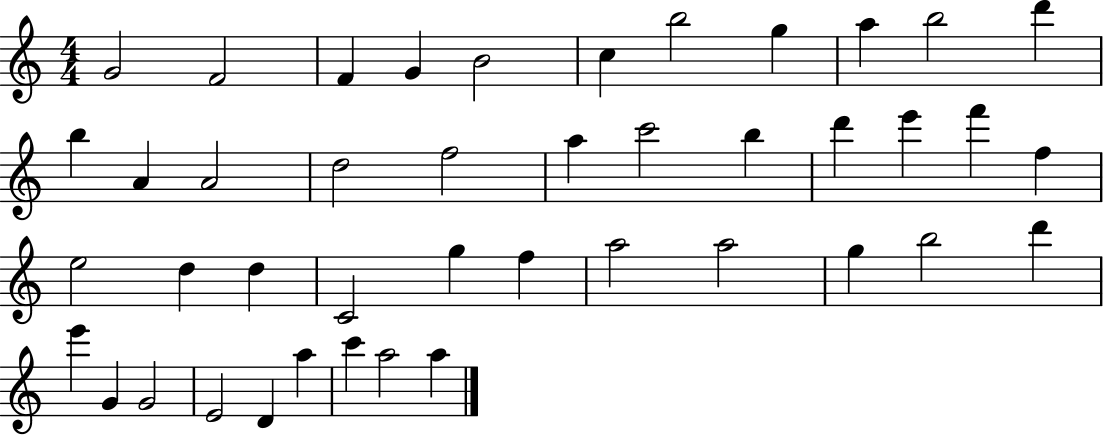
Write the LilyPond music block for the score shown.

{
  \clef treble
  \numericTimeSignature
  \time 4/4
  \key c \major
  g'2 f'2 | f'4 g'4 b'2 | c''4 b''2 g''4 | a''4 b''2 d'''4 | \break b''4 a'4 a'2 | d''2 f''2 | a''4 c'''2 b''4 | d'''4 e'''4 f'''4 f''4 | \break e''2 d''4 d''4 | c'2 g''4 f''4 | a''2 a''2 | g''4 b''2 d'''4 | \break e'''4 g'4 g'2 | e'2 d'4 a''4 | c'''4 a''2 a''4 | \bar "|."
}